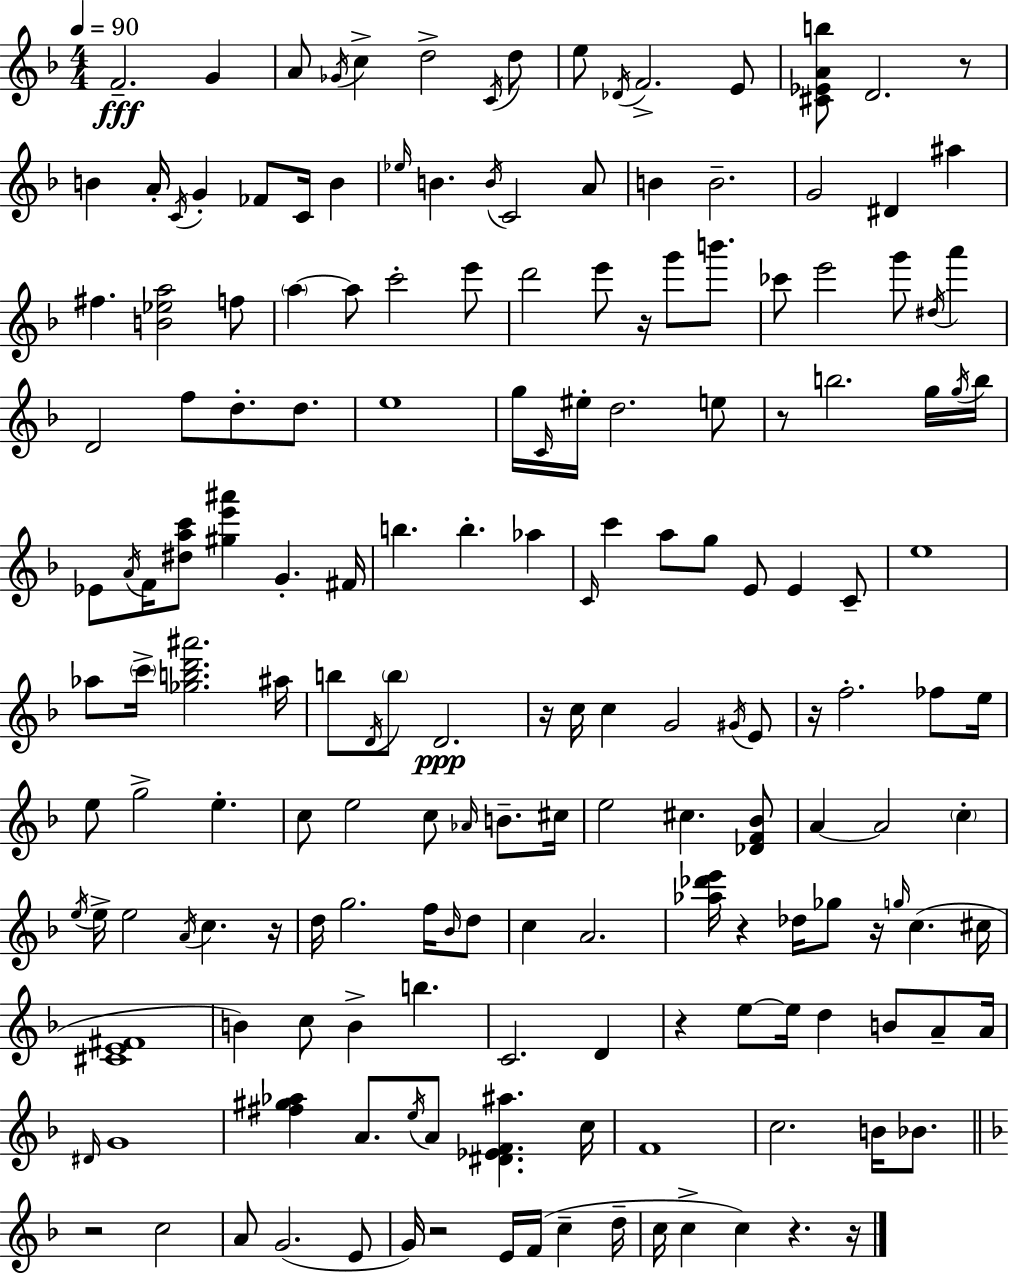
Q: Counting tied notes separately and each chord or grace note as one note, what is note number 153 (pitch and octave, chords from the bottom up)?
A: Bb4